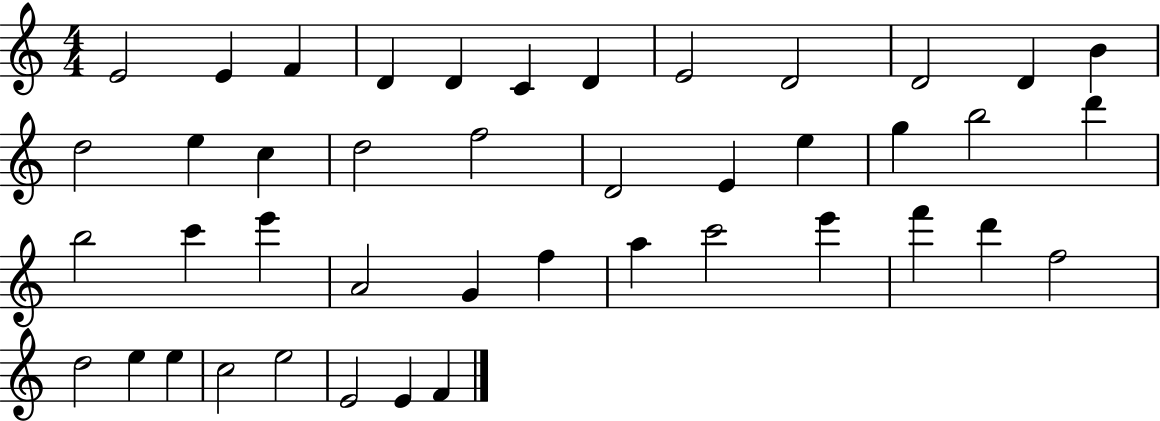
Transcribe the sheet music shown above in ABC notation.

X:1
T:
M:4/4
L:1/8
K:C
E4 E2 F2 | D2 D2 C2 D2 | E4 D4 | D4 D2 B2 |
d4 e2 c2 | d4 f4 | D4 E2 e2 | g2 b4 d'2 |
b4 c'2 e'2 | A4 G2 f2 | a2 c'4 e'2 | f'2 d'2 f4 |
d4 e2 e2 | c4 e4 | E4 E2 F2 |]